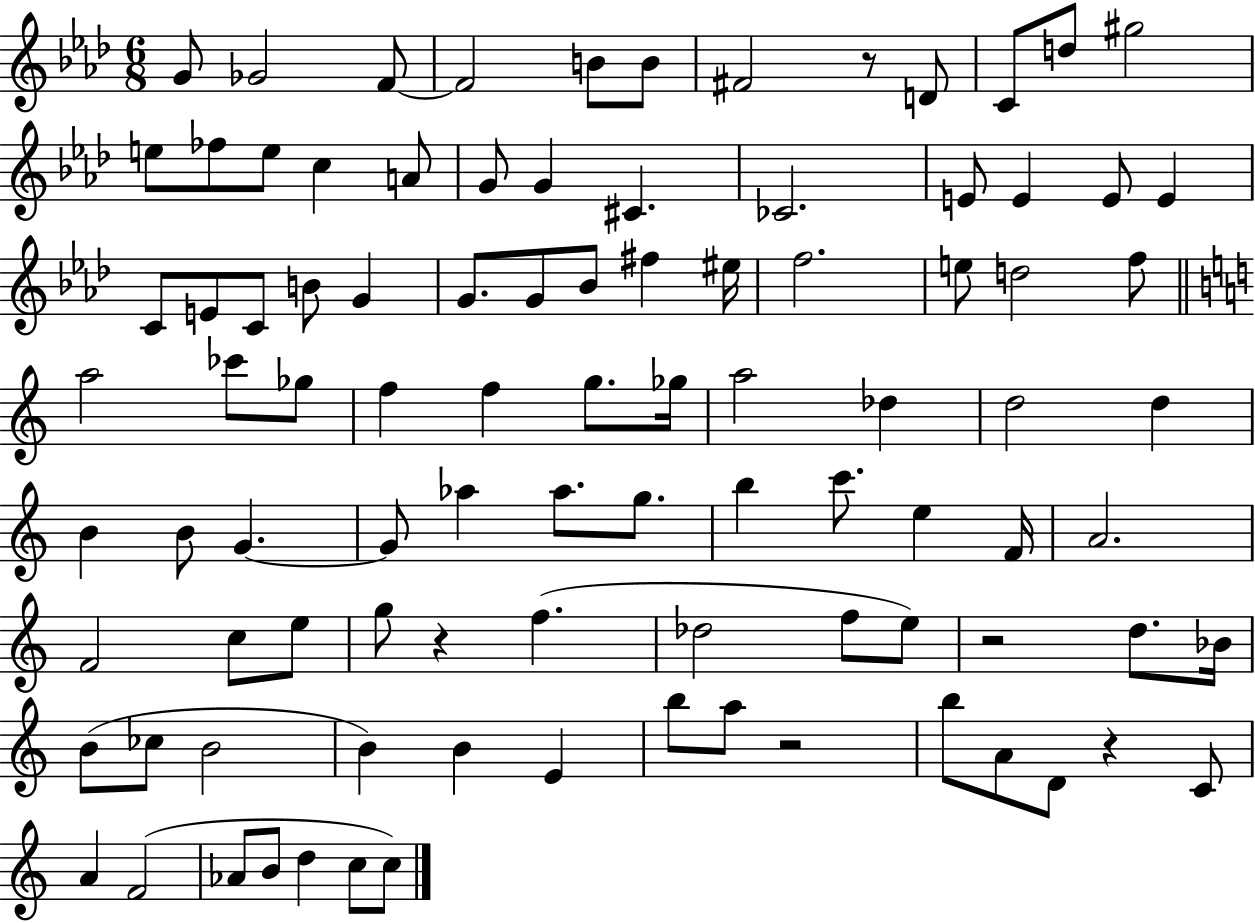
X:1
T:
M:6/8
L:1/8
K:Ab
G _G4 F- | F4 =B =B | ^F4 z =D | C =d ^g4 |
=e _f =e c2 =A | G G2 ^C3 | _C6 | =E =E2 =E =E2 |
C =E C =B G2 | G3/2 G B ^f2 ^e/2 | f6 | =e =d4 f ||
K:C
a4 _c' _g | f2 f2 g3/2 _g/2 | a4 _d2 | d4 d2 |
B2 B G3- | G _a2 _a3/2 g3/2 | b2 c'3/2 e2 F/2 | A6 |
F4 c e | g z2 (f3 | _d4 f e) | z4 d3/2 _B/2 |
(B _c B4 | B2) B2 E2 | b a z4 | b A D z2 C |
A2 (F4 | _A B d2 c c) |]